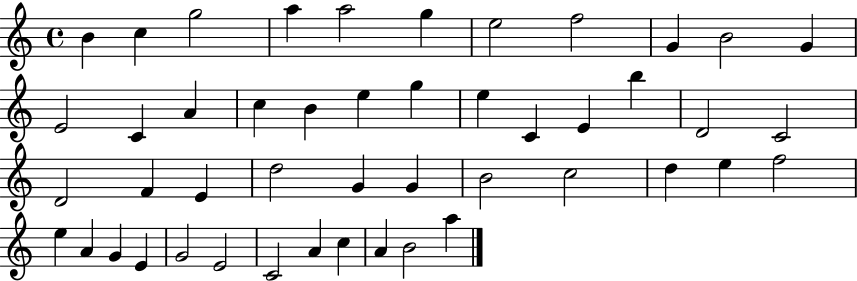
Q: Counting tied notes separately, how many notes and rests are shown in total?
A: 47